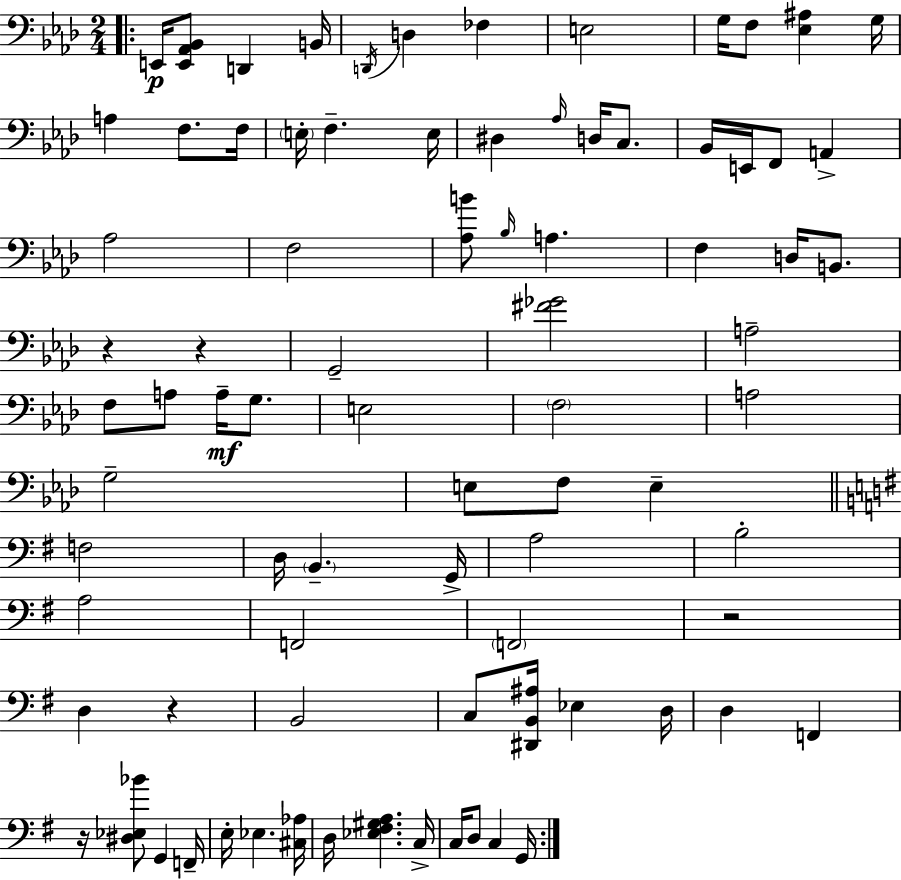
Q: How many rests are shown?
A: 5